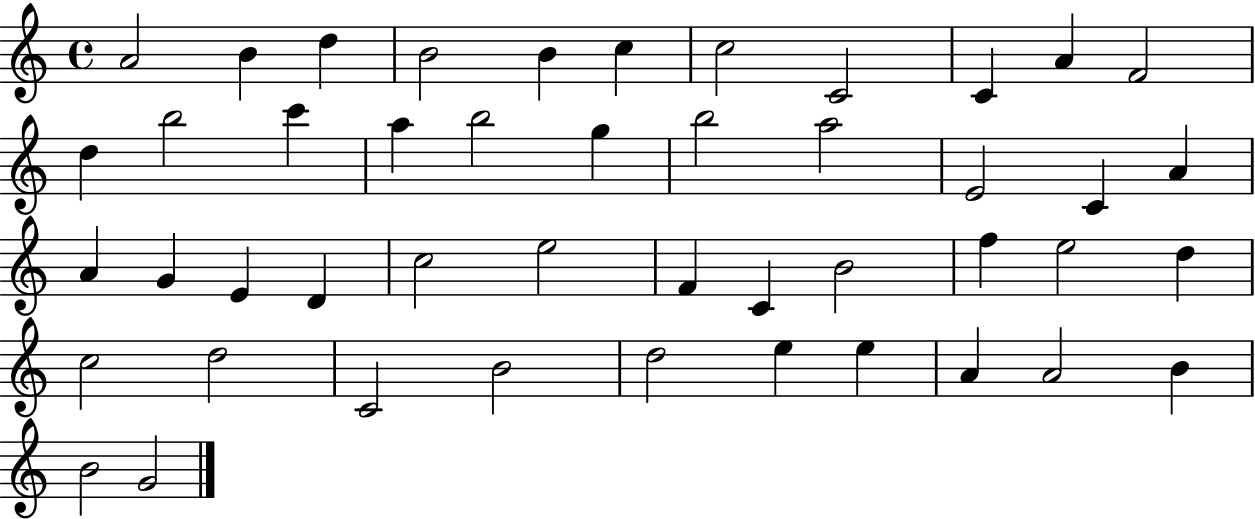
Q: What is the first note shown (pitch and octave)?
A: A4